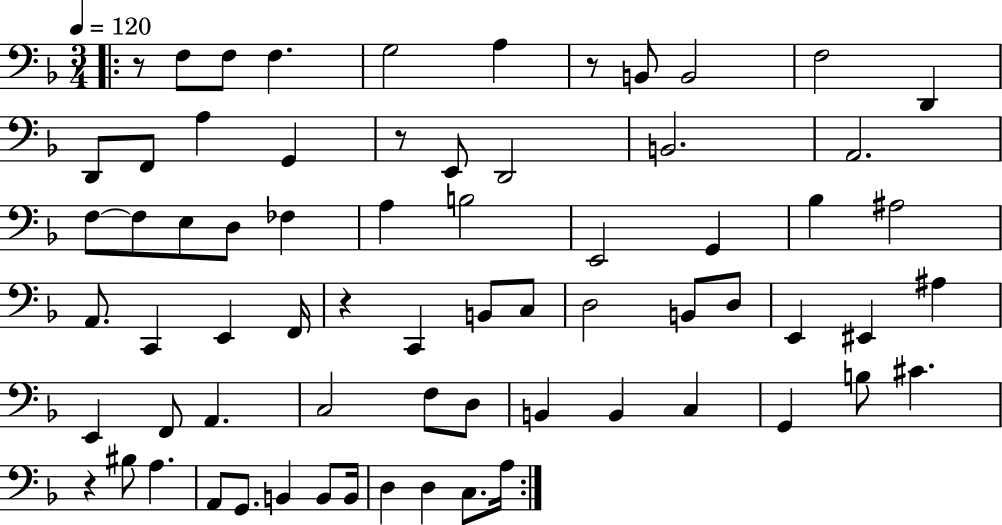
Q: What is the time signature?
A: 3/4